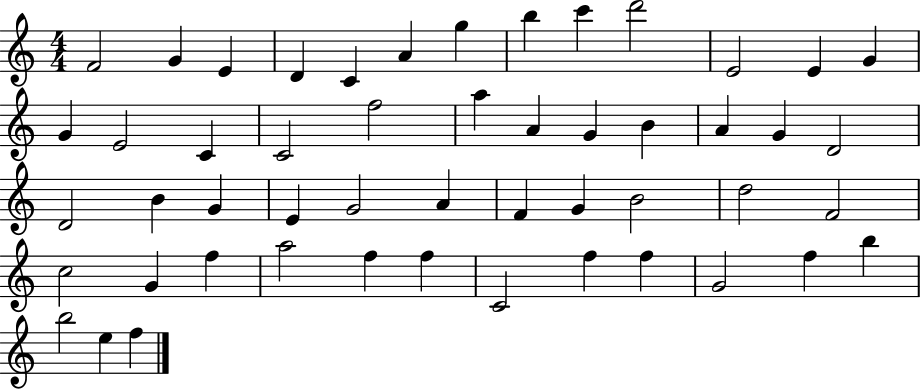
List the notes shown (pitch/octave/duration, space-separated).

F4/h G4/q E4/q D4/q C4/q A4/q G5/q B5/q C6/q D6/h E4/h E4/q G4/q G4/q E4/h C4/q C4/h F5/h A5/q A4/q G4/q B4/q A4/q G4/q D4/h D4/h B4/q G4/q E4/q G4/h A4/q F4/q G4/q B4/h D5/h F4/h C5/h G4/q F5/q A5/h F5/q F5/q C4/h F5/q F5/q G4/h F5/q B5/q B5/h E5/q F5/q